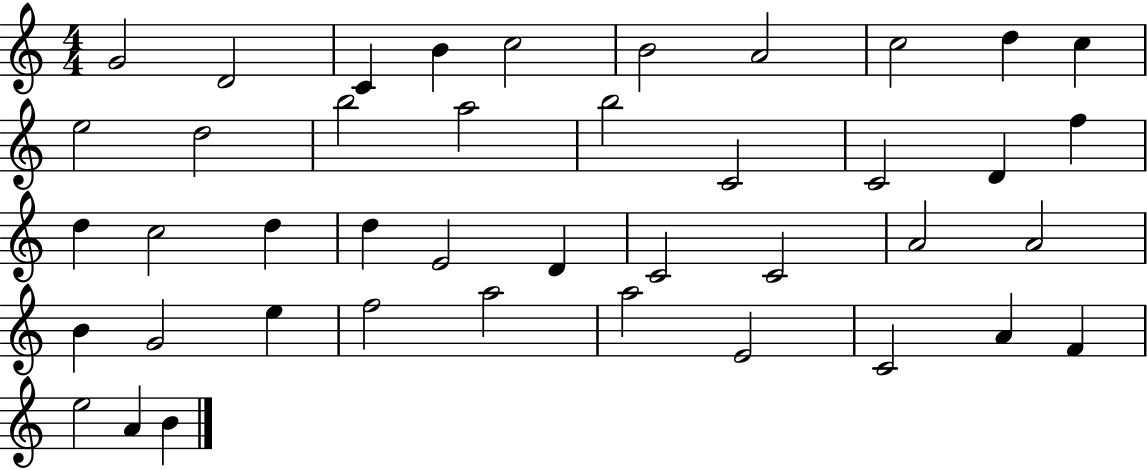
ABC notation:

X:1
T:
M:4/4
L:1/8
K:C
G4 D4 | C2 B2 c4 | B4 A4 | c4 d2 c2 |
e4 d4 | b4 a4 | b4 C4 | C4 D2 f2 |
d2 c4 d2 | d2 E4 D2 | C4 C4 | A4 A4 |
B2 G4 e2 | f4 a4 | a4 E4 | C4 A2 F2 |
e4 A2 B2 |]